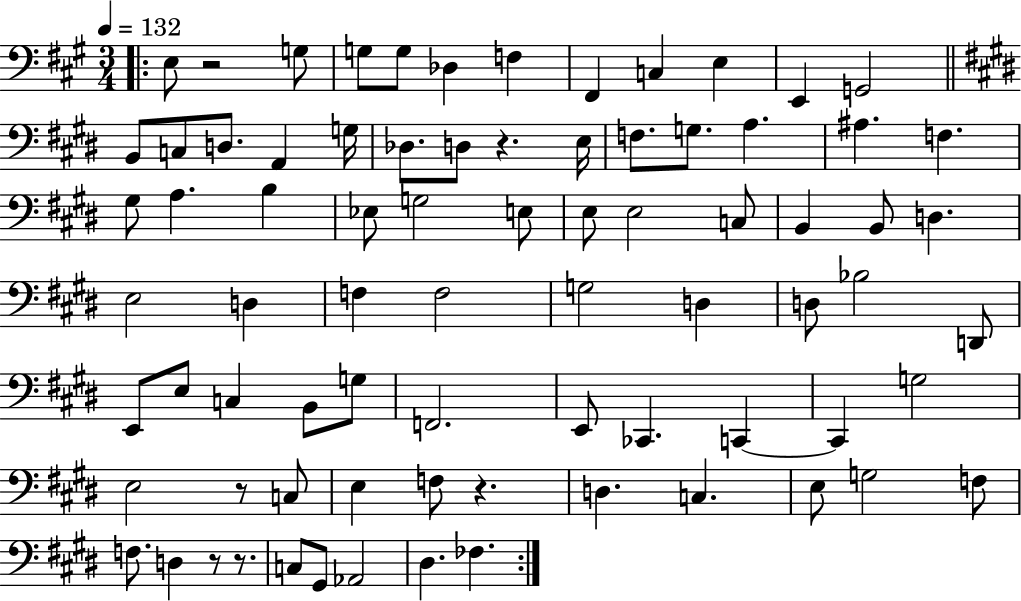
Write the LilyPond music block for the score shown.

{
  \clef bass
  \numericTimeSignature
  \time 3/4
  \key a \major
  \tempo 4 = 132
  \repeat volta 2 { \bar ".|:" e8 r2 g8 | g8 g8 des4 f4 | fis,4 c4 e4 | e,4 g,2 | \break \bar "||" \break \key e \major b,8 c8 d8. a,4 g16 | des8. d8 r4. e16 | f8. g8. a4. | ais4. f4. | \break gis8 a4. b4 | ees8 g2 e8 | e8 e2 c8 | b,4 b,8 d4. | \break e2 d4 | f4 f2 | g2 d4 | d8 bes2 d,8 | \break e,8 e8 c4 b,8 g8 | f,2. | e,8 ces,4. c,4~ | c,4 g2 | \break e2 r8 c8 | e4 f8 r4. | d4. c4. | e8 g2 f8 | \break f8. d4 r8 r8. | c8 gis,8 aes,2 | dis4. fes4. | }
}